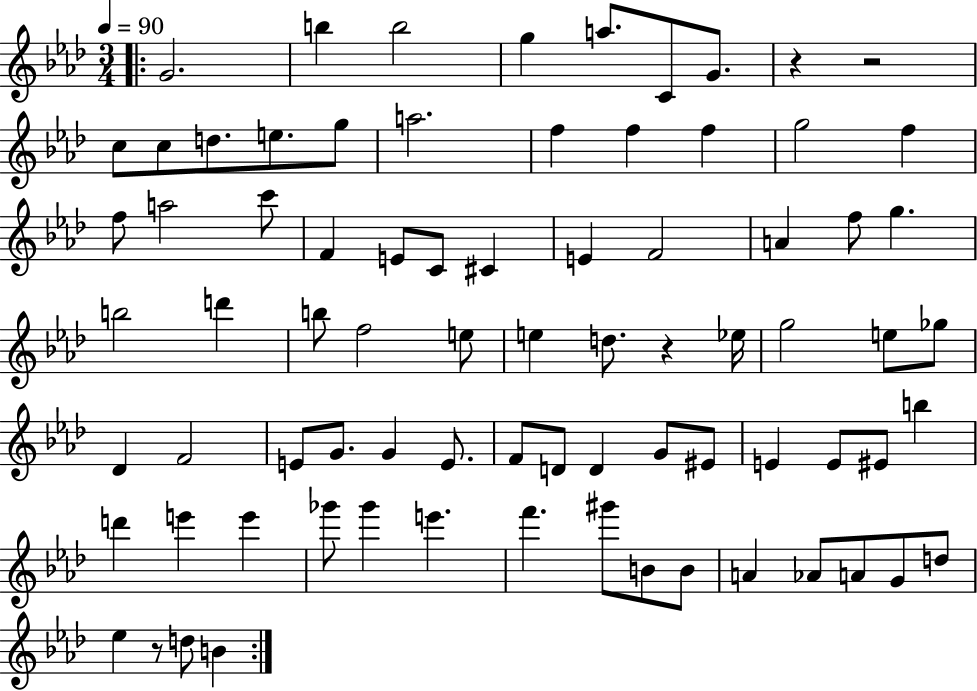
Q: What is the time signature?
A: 3/4